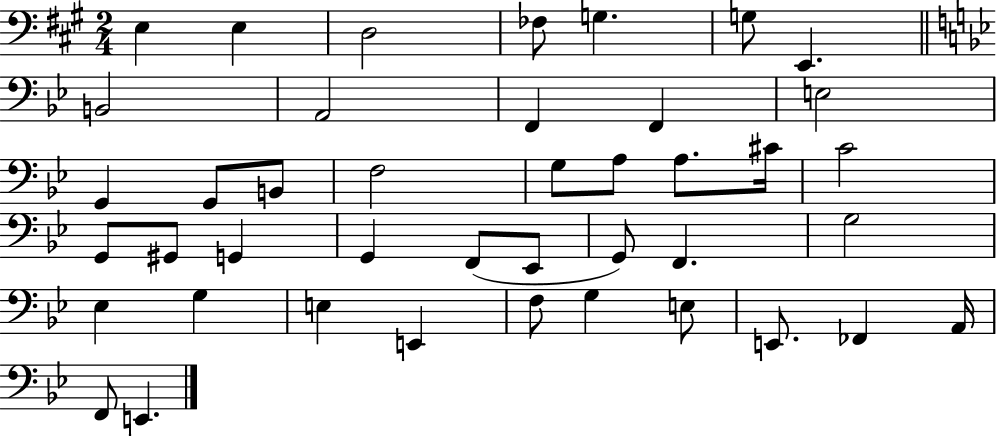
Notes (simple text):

E3/q E3/q D3/h Fb3/e G3/q. G3/e E2/q. B2/h A2/h F2/q F2/q E3/h G2/q G2/e B2/e F3/h G3/e A3/e A3/e. C#4/s C4/h G2/e G#2/e G2/q G2/q F2/e Eb2/e G2/e F2/q. G3/h Eb3/q G3/q E3/q E2/q F3/e G3/q E3/e E2/e. Fb2/q A2/s F2/e E2/q.